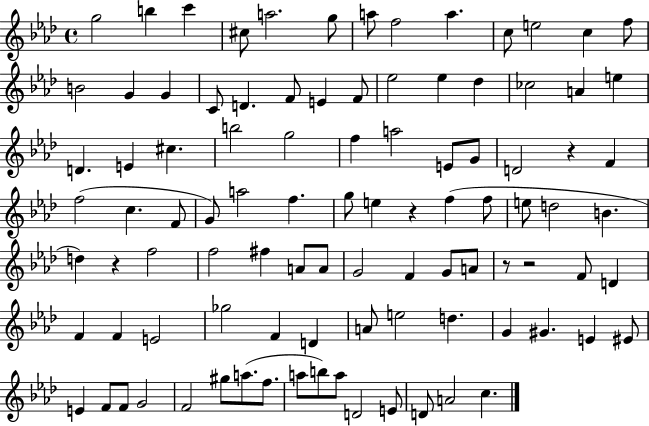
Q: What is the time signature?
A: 4/4